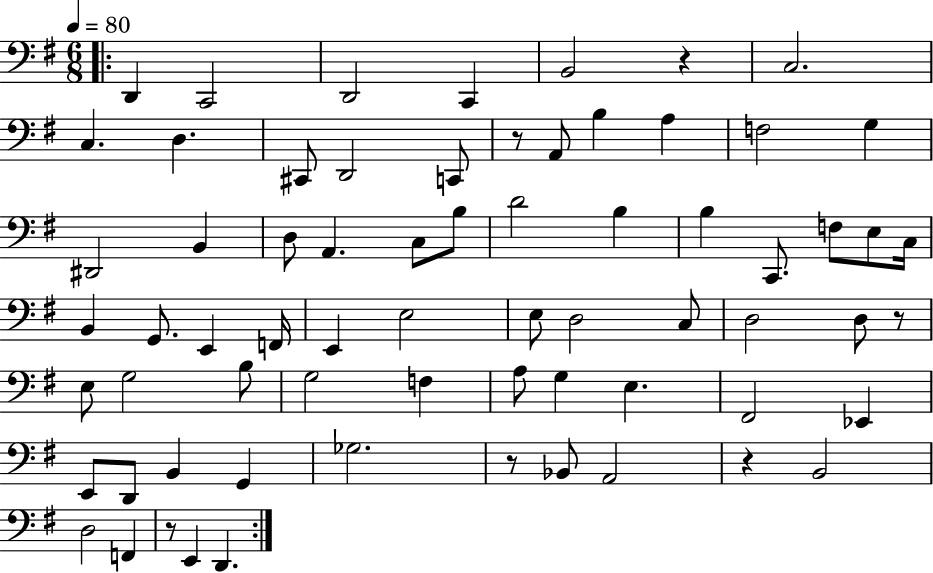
X:1
T:
M:6/8
L:1/8
Q:1/4=80
K:G clef=bass
|: D,,2 C,,4 | D,,4 C,,2 | B,,4 z2 | C,6 |
C,3 D,3 | ^C,, D,,4 =C,, | z A,, B,2 A,2 | =F,4 G,2 |
^D,,4 B,,2 | D, A,,3 C, B, | D4 B,2 | B,2 C,,3/2 =F, E, C,/2 |
B,,2 G,,3/2 E,,2 =F,,/2 | E,,2 E,4 | E, D,4 C, | D,4 D, z |
E, G,4 B, | G,4 =F,2 | A, G,2 E,3 | F,,4 _E,,2 |
E,, D,, B,,2 G,,2 | _G,6 | z _B,, A,,4 | z2 B,,4 |
D,4 =F,,2 | z E,,2 D,,3 :|